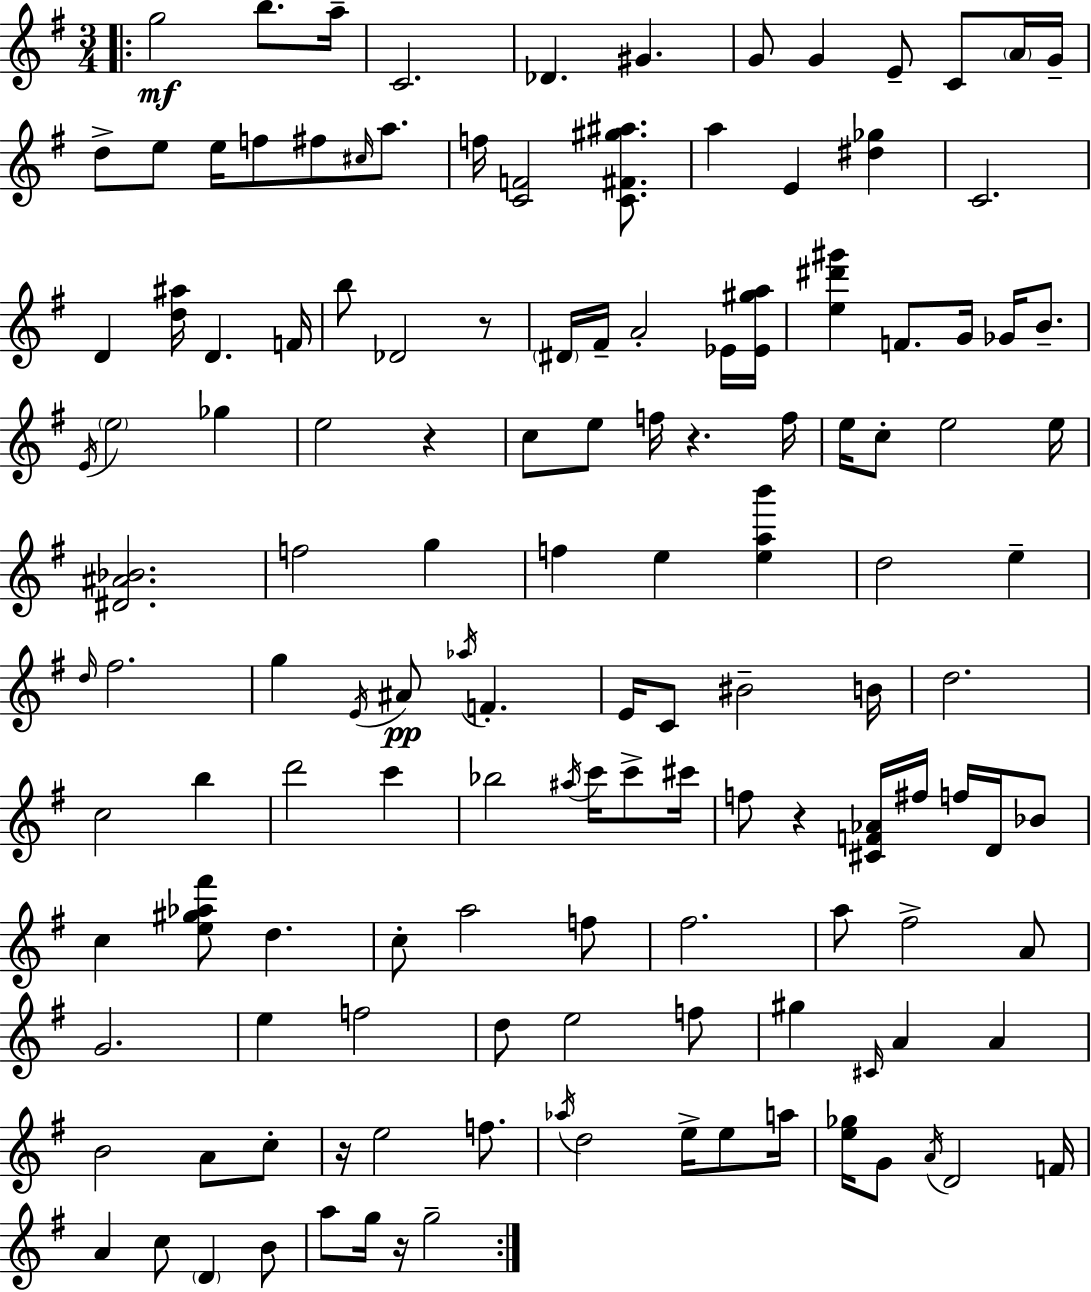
X:1
T:
M:3/4
L:1/8
K:Em
|: !mf!g4 b3/2 !tenuto!a/2 | C6 | _D3 ^G3 | G G2 !tenuto!E C A/2 !tenuto!G/2 |
!accent!d e e/2 =f ^f {^c/2} a3/2 | =f/2 [C=F]4 [C^F^g^a]3/2 | a2 E2 [^d_g]2 | C6 |
D2 [d^a]/2 D3 =F/2 | b _D4 z | ^D/2 !tenuto!F/2 .A4 _E/2 [_E^ga]/2 | [e^d'^g']2 =F3/2 =G/2 _G/2 !tenuto!B3/2 |
{/E/2} e4 _g2 | e4 z2 | c e =f/2 z3 =f/2 | e/2 .c e4 e/2 |
[^D^A_B]6 | =f4 g2 | =f2 e2 [eab']2 | d4 !tenuto!e2 |
{d/2} f6 | g2 {/E/2} !pp!^A {/_a/2} .=F3 | E/2 C !tenuto!^B4 =B/2 | d6 |
c4 b2 | d'4 c'2 | _b4 {/^a/2} c'/2 !accent!c' ^c'/2 | =f z2 [^C=F_A]/2 ^f/2 =f/2 D/2 _B |
c2 [e^g_af'] d3 | .c a4 =f | f6 | a !accent!f4 A |
G6 | e2 =f4 | d e4 =f | ^g2 {^C/2} A2 A2 |
B4 A .c | z/2 e4 =f3/2 | {/_a/2} d4 !accent!e/2 e =a/2 | [e_g]/2 =G {/A/2} D4 =F/2 |
A2 c D2 B | a g/2 z/2 !tenuto!g4 :|